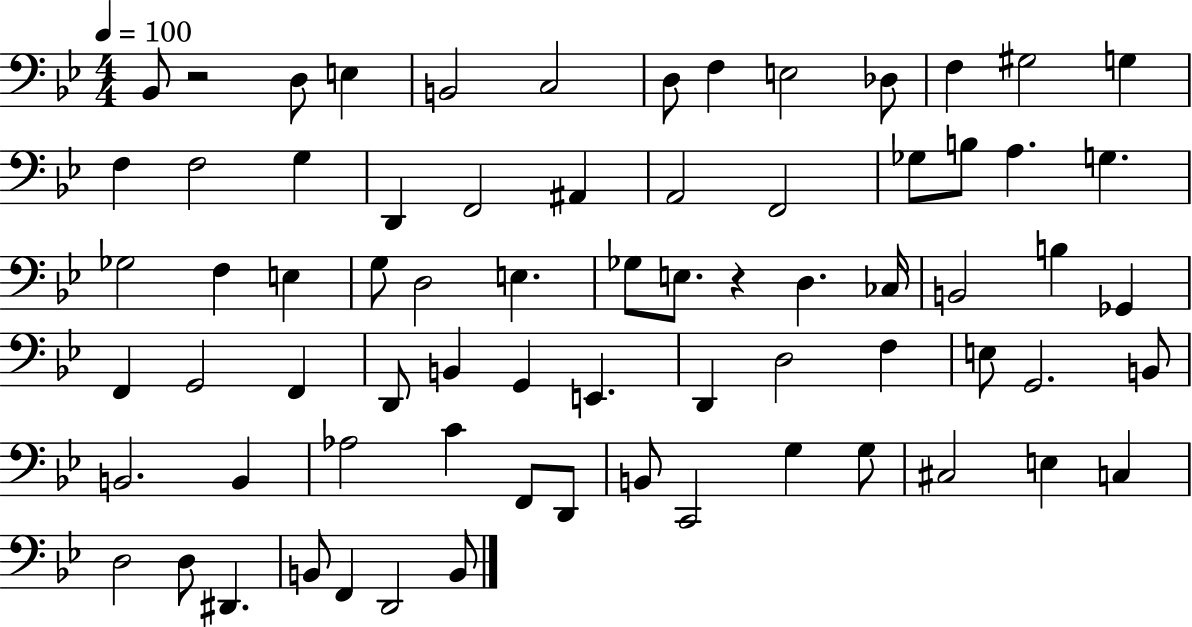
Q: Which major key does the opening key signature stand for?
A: Bb major